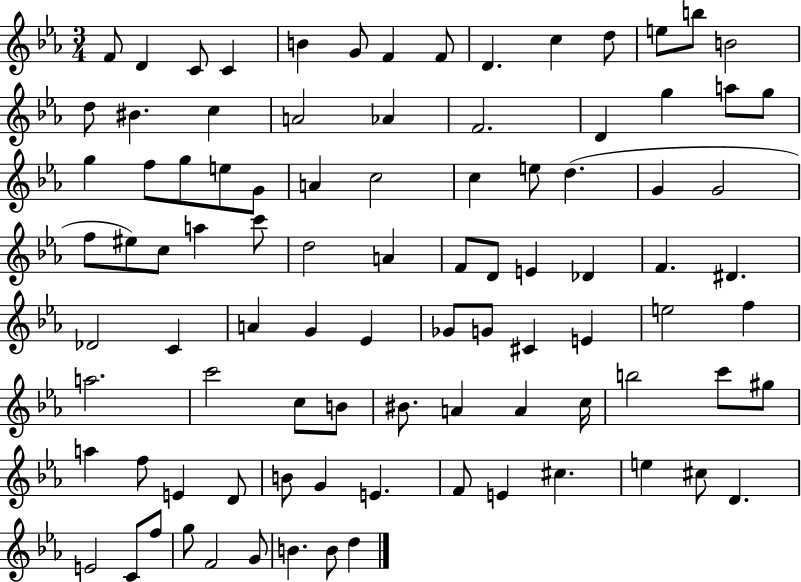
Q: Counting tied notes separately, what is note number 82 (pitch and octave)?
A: E5